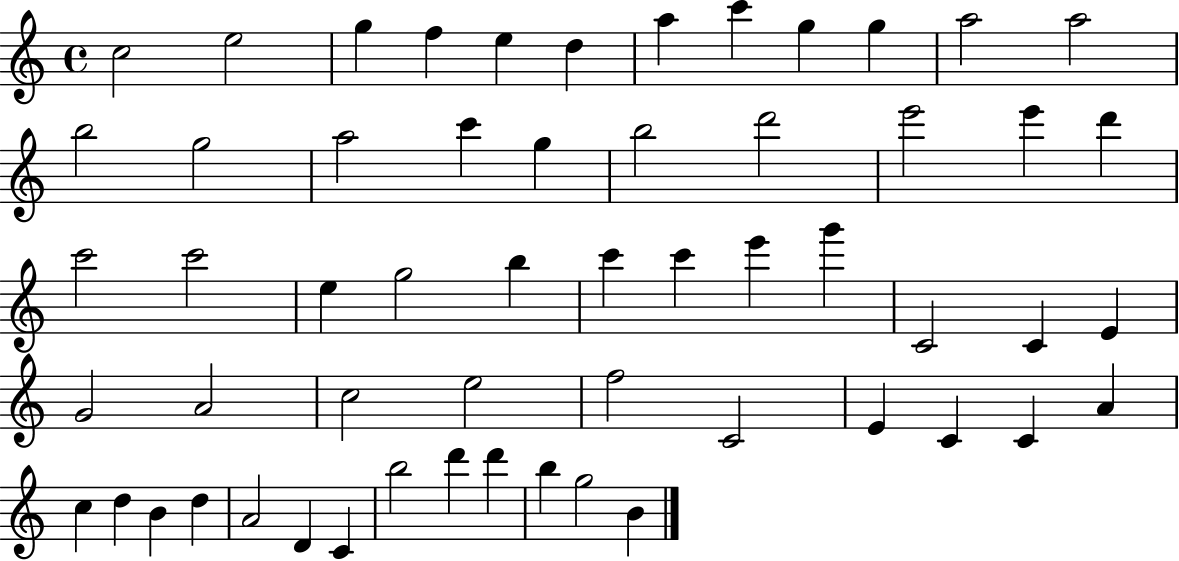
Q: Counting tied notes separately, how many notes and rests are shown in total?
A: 57